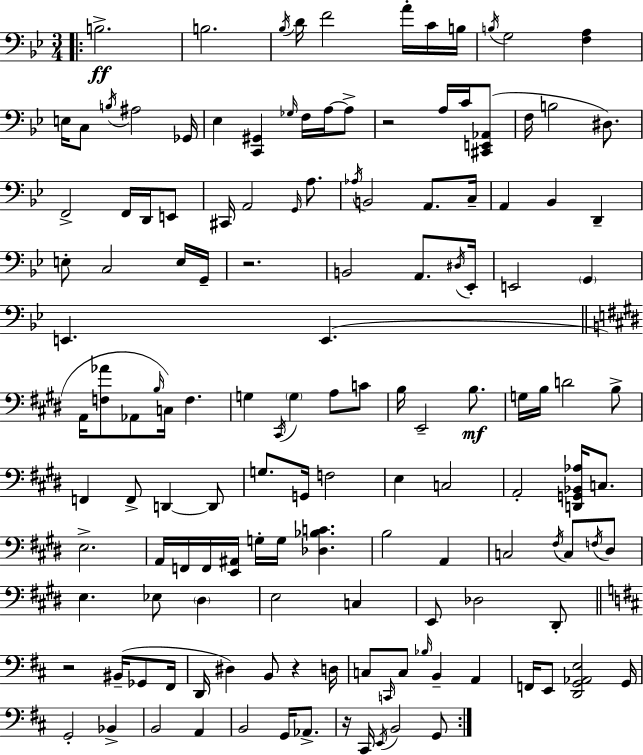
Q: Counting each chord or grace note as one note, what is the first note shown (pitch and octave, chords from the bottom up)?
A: B3